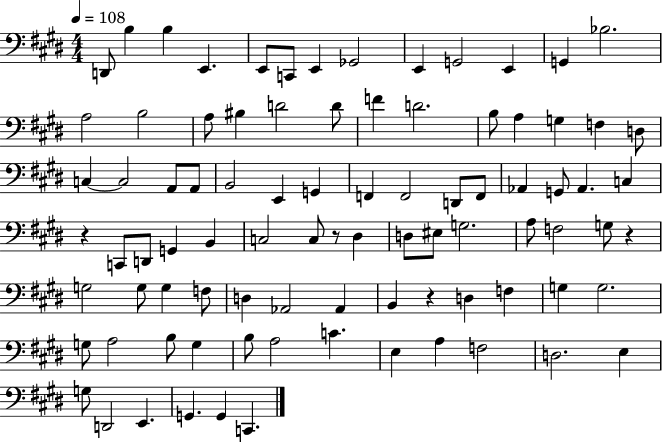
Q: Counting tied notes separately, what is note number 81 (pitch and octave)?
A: E2